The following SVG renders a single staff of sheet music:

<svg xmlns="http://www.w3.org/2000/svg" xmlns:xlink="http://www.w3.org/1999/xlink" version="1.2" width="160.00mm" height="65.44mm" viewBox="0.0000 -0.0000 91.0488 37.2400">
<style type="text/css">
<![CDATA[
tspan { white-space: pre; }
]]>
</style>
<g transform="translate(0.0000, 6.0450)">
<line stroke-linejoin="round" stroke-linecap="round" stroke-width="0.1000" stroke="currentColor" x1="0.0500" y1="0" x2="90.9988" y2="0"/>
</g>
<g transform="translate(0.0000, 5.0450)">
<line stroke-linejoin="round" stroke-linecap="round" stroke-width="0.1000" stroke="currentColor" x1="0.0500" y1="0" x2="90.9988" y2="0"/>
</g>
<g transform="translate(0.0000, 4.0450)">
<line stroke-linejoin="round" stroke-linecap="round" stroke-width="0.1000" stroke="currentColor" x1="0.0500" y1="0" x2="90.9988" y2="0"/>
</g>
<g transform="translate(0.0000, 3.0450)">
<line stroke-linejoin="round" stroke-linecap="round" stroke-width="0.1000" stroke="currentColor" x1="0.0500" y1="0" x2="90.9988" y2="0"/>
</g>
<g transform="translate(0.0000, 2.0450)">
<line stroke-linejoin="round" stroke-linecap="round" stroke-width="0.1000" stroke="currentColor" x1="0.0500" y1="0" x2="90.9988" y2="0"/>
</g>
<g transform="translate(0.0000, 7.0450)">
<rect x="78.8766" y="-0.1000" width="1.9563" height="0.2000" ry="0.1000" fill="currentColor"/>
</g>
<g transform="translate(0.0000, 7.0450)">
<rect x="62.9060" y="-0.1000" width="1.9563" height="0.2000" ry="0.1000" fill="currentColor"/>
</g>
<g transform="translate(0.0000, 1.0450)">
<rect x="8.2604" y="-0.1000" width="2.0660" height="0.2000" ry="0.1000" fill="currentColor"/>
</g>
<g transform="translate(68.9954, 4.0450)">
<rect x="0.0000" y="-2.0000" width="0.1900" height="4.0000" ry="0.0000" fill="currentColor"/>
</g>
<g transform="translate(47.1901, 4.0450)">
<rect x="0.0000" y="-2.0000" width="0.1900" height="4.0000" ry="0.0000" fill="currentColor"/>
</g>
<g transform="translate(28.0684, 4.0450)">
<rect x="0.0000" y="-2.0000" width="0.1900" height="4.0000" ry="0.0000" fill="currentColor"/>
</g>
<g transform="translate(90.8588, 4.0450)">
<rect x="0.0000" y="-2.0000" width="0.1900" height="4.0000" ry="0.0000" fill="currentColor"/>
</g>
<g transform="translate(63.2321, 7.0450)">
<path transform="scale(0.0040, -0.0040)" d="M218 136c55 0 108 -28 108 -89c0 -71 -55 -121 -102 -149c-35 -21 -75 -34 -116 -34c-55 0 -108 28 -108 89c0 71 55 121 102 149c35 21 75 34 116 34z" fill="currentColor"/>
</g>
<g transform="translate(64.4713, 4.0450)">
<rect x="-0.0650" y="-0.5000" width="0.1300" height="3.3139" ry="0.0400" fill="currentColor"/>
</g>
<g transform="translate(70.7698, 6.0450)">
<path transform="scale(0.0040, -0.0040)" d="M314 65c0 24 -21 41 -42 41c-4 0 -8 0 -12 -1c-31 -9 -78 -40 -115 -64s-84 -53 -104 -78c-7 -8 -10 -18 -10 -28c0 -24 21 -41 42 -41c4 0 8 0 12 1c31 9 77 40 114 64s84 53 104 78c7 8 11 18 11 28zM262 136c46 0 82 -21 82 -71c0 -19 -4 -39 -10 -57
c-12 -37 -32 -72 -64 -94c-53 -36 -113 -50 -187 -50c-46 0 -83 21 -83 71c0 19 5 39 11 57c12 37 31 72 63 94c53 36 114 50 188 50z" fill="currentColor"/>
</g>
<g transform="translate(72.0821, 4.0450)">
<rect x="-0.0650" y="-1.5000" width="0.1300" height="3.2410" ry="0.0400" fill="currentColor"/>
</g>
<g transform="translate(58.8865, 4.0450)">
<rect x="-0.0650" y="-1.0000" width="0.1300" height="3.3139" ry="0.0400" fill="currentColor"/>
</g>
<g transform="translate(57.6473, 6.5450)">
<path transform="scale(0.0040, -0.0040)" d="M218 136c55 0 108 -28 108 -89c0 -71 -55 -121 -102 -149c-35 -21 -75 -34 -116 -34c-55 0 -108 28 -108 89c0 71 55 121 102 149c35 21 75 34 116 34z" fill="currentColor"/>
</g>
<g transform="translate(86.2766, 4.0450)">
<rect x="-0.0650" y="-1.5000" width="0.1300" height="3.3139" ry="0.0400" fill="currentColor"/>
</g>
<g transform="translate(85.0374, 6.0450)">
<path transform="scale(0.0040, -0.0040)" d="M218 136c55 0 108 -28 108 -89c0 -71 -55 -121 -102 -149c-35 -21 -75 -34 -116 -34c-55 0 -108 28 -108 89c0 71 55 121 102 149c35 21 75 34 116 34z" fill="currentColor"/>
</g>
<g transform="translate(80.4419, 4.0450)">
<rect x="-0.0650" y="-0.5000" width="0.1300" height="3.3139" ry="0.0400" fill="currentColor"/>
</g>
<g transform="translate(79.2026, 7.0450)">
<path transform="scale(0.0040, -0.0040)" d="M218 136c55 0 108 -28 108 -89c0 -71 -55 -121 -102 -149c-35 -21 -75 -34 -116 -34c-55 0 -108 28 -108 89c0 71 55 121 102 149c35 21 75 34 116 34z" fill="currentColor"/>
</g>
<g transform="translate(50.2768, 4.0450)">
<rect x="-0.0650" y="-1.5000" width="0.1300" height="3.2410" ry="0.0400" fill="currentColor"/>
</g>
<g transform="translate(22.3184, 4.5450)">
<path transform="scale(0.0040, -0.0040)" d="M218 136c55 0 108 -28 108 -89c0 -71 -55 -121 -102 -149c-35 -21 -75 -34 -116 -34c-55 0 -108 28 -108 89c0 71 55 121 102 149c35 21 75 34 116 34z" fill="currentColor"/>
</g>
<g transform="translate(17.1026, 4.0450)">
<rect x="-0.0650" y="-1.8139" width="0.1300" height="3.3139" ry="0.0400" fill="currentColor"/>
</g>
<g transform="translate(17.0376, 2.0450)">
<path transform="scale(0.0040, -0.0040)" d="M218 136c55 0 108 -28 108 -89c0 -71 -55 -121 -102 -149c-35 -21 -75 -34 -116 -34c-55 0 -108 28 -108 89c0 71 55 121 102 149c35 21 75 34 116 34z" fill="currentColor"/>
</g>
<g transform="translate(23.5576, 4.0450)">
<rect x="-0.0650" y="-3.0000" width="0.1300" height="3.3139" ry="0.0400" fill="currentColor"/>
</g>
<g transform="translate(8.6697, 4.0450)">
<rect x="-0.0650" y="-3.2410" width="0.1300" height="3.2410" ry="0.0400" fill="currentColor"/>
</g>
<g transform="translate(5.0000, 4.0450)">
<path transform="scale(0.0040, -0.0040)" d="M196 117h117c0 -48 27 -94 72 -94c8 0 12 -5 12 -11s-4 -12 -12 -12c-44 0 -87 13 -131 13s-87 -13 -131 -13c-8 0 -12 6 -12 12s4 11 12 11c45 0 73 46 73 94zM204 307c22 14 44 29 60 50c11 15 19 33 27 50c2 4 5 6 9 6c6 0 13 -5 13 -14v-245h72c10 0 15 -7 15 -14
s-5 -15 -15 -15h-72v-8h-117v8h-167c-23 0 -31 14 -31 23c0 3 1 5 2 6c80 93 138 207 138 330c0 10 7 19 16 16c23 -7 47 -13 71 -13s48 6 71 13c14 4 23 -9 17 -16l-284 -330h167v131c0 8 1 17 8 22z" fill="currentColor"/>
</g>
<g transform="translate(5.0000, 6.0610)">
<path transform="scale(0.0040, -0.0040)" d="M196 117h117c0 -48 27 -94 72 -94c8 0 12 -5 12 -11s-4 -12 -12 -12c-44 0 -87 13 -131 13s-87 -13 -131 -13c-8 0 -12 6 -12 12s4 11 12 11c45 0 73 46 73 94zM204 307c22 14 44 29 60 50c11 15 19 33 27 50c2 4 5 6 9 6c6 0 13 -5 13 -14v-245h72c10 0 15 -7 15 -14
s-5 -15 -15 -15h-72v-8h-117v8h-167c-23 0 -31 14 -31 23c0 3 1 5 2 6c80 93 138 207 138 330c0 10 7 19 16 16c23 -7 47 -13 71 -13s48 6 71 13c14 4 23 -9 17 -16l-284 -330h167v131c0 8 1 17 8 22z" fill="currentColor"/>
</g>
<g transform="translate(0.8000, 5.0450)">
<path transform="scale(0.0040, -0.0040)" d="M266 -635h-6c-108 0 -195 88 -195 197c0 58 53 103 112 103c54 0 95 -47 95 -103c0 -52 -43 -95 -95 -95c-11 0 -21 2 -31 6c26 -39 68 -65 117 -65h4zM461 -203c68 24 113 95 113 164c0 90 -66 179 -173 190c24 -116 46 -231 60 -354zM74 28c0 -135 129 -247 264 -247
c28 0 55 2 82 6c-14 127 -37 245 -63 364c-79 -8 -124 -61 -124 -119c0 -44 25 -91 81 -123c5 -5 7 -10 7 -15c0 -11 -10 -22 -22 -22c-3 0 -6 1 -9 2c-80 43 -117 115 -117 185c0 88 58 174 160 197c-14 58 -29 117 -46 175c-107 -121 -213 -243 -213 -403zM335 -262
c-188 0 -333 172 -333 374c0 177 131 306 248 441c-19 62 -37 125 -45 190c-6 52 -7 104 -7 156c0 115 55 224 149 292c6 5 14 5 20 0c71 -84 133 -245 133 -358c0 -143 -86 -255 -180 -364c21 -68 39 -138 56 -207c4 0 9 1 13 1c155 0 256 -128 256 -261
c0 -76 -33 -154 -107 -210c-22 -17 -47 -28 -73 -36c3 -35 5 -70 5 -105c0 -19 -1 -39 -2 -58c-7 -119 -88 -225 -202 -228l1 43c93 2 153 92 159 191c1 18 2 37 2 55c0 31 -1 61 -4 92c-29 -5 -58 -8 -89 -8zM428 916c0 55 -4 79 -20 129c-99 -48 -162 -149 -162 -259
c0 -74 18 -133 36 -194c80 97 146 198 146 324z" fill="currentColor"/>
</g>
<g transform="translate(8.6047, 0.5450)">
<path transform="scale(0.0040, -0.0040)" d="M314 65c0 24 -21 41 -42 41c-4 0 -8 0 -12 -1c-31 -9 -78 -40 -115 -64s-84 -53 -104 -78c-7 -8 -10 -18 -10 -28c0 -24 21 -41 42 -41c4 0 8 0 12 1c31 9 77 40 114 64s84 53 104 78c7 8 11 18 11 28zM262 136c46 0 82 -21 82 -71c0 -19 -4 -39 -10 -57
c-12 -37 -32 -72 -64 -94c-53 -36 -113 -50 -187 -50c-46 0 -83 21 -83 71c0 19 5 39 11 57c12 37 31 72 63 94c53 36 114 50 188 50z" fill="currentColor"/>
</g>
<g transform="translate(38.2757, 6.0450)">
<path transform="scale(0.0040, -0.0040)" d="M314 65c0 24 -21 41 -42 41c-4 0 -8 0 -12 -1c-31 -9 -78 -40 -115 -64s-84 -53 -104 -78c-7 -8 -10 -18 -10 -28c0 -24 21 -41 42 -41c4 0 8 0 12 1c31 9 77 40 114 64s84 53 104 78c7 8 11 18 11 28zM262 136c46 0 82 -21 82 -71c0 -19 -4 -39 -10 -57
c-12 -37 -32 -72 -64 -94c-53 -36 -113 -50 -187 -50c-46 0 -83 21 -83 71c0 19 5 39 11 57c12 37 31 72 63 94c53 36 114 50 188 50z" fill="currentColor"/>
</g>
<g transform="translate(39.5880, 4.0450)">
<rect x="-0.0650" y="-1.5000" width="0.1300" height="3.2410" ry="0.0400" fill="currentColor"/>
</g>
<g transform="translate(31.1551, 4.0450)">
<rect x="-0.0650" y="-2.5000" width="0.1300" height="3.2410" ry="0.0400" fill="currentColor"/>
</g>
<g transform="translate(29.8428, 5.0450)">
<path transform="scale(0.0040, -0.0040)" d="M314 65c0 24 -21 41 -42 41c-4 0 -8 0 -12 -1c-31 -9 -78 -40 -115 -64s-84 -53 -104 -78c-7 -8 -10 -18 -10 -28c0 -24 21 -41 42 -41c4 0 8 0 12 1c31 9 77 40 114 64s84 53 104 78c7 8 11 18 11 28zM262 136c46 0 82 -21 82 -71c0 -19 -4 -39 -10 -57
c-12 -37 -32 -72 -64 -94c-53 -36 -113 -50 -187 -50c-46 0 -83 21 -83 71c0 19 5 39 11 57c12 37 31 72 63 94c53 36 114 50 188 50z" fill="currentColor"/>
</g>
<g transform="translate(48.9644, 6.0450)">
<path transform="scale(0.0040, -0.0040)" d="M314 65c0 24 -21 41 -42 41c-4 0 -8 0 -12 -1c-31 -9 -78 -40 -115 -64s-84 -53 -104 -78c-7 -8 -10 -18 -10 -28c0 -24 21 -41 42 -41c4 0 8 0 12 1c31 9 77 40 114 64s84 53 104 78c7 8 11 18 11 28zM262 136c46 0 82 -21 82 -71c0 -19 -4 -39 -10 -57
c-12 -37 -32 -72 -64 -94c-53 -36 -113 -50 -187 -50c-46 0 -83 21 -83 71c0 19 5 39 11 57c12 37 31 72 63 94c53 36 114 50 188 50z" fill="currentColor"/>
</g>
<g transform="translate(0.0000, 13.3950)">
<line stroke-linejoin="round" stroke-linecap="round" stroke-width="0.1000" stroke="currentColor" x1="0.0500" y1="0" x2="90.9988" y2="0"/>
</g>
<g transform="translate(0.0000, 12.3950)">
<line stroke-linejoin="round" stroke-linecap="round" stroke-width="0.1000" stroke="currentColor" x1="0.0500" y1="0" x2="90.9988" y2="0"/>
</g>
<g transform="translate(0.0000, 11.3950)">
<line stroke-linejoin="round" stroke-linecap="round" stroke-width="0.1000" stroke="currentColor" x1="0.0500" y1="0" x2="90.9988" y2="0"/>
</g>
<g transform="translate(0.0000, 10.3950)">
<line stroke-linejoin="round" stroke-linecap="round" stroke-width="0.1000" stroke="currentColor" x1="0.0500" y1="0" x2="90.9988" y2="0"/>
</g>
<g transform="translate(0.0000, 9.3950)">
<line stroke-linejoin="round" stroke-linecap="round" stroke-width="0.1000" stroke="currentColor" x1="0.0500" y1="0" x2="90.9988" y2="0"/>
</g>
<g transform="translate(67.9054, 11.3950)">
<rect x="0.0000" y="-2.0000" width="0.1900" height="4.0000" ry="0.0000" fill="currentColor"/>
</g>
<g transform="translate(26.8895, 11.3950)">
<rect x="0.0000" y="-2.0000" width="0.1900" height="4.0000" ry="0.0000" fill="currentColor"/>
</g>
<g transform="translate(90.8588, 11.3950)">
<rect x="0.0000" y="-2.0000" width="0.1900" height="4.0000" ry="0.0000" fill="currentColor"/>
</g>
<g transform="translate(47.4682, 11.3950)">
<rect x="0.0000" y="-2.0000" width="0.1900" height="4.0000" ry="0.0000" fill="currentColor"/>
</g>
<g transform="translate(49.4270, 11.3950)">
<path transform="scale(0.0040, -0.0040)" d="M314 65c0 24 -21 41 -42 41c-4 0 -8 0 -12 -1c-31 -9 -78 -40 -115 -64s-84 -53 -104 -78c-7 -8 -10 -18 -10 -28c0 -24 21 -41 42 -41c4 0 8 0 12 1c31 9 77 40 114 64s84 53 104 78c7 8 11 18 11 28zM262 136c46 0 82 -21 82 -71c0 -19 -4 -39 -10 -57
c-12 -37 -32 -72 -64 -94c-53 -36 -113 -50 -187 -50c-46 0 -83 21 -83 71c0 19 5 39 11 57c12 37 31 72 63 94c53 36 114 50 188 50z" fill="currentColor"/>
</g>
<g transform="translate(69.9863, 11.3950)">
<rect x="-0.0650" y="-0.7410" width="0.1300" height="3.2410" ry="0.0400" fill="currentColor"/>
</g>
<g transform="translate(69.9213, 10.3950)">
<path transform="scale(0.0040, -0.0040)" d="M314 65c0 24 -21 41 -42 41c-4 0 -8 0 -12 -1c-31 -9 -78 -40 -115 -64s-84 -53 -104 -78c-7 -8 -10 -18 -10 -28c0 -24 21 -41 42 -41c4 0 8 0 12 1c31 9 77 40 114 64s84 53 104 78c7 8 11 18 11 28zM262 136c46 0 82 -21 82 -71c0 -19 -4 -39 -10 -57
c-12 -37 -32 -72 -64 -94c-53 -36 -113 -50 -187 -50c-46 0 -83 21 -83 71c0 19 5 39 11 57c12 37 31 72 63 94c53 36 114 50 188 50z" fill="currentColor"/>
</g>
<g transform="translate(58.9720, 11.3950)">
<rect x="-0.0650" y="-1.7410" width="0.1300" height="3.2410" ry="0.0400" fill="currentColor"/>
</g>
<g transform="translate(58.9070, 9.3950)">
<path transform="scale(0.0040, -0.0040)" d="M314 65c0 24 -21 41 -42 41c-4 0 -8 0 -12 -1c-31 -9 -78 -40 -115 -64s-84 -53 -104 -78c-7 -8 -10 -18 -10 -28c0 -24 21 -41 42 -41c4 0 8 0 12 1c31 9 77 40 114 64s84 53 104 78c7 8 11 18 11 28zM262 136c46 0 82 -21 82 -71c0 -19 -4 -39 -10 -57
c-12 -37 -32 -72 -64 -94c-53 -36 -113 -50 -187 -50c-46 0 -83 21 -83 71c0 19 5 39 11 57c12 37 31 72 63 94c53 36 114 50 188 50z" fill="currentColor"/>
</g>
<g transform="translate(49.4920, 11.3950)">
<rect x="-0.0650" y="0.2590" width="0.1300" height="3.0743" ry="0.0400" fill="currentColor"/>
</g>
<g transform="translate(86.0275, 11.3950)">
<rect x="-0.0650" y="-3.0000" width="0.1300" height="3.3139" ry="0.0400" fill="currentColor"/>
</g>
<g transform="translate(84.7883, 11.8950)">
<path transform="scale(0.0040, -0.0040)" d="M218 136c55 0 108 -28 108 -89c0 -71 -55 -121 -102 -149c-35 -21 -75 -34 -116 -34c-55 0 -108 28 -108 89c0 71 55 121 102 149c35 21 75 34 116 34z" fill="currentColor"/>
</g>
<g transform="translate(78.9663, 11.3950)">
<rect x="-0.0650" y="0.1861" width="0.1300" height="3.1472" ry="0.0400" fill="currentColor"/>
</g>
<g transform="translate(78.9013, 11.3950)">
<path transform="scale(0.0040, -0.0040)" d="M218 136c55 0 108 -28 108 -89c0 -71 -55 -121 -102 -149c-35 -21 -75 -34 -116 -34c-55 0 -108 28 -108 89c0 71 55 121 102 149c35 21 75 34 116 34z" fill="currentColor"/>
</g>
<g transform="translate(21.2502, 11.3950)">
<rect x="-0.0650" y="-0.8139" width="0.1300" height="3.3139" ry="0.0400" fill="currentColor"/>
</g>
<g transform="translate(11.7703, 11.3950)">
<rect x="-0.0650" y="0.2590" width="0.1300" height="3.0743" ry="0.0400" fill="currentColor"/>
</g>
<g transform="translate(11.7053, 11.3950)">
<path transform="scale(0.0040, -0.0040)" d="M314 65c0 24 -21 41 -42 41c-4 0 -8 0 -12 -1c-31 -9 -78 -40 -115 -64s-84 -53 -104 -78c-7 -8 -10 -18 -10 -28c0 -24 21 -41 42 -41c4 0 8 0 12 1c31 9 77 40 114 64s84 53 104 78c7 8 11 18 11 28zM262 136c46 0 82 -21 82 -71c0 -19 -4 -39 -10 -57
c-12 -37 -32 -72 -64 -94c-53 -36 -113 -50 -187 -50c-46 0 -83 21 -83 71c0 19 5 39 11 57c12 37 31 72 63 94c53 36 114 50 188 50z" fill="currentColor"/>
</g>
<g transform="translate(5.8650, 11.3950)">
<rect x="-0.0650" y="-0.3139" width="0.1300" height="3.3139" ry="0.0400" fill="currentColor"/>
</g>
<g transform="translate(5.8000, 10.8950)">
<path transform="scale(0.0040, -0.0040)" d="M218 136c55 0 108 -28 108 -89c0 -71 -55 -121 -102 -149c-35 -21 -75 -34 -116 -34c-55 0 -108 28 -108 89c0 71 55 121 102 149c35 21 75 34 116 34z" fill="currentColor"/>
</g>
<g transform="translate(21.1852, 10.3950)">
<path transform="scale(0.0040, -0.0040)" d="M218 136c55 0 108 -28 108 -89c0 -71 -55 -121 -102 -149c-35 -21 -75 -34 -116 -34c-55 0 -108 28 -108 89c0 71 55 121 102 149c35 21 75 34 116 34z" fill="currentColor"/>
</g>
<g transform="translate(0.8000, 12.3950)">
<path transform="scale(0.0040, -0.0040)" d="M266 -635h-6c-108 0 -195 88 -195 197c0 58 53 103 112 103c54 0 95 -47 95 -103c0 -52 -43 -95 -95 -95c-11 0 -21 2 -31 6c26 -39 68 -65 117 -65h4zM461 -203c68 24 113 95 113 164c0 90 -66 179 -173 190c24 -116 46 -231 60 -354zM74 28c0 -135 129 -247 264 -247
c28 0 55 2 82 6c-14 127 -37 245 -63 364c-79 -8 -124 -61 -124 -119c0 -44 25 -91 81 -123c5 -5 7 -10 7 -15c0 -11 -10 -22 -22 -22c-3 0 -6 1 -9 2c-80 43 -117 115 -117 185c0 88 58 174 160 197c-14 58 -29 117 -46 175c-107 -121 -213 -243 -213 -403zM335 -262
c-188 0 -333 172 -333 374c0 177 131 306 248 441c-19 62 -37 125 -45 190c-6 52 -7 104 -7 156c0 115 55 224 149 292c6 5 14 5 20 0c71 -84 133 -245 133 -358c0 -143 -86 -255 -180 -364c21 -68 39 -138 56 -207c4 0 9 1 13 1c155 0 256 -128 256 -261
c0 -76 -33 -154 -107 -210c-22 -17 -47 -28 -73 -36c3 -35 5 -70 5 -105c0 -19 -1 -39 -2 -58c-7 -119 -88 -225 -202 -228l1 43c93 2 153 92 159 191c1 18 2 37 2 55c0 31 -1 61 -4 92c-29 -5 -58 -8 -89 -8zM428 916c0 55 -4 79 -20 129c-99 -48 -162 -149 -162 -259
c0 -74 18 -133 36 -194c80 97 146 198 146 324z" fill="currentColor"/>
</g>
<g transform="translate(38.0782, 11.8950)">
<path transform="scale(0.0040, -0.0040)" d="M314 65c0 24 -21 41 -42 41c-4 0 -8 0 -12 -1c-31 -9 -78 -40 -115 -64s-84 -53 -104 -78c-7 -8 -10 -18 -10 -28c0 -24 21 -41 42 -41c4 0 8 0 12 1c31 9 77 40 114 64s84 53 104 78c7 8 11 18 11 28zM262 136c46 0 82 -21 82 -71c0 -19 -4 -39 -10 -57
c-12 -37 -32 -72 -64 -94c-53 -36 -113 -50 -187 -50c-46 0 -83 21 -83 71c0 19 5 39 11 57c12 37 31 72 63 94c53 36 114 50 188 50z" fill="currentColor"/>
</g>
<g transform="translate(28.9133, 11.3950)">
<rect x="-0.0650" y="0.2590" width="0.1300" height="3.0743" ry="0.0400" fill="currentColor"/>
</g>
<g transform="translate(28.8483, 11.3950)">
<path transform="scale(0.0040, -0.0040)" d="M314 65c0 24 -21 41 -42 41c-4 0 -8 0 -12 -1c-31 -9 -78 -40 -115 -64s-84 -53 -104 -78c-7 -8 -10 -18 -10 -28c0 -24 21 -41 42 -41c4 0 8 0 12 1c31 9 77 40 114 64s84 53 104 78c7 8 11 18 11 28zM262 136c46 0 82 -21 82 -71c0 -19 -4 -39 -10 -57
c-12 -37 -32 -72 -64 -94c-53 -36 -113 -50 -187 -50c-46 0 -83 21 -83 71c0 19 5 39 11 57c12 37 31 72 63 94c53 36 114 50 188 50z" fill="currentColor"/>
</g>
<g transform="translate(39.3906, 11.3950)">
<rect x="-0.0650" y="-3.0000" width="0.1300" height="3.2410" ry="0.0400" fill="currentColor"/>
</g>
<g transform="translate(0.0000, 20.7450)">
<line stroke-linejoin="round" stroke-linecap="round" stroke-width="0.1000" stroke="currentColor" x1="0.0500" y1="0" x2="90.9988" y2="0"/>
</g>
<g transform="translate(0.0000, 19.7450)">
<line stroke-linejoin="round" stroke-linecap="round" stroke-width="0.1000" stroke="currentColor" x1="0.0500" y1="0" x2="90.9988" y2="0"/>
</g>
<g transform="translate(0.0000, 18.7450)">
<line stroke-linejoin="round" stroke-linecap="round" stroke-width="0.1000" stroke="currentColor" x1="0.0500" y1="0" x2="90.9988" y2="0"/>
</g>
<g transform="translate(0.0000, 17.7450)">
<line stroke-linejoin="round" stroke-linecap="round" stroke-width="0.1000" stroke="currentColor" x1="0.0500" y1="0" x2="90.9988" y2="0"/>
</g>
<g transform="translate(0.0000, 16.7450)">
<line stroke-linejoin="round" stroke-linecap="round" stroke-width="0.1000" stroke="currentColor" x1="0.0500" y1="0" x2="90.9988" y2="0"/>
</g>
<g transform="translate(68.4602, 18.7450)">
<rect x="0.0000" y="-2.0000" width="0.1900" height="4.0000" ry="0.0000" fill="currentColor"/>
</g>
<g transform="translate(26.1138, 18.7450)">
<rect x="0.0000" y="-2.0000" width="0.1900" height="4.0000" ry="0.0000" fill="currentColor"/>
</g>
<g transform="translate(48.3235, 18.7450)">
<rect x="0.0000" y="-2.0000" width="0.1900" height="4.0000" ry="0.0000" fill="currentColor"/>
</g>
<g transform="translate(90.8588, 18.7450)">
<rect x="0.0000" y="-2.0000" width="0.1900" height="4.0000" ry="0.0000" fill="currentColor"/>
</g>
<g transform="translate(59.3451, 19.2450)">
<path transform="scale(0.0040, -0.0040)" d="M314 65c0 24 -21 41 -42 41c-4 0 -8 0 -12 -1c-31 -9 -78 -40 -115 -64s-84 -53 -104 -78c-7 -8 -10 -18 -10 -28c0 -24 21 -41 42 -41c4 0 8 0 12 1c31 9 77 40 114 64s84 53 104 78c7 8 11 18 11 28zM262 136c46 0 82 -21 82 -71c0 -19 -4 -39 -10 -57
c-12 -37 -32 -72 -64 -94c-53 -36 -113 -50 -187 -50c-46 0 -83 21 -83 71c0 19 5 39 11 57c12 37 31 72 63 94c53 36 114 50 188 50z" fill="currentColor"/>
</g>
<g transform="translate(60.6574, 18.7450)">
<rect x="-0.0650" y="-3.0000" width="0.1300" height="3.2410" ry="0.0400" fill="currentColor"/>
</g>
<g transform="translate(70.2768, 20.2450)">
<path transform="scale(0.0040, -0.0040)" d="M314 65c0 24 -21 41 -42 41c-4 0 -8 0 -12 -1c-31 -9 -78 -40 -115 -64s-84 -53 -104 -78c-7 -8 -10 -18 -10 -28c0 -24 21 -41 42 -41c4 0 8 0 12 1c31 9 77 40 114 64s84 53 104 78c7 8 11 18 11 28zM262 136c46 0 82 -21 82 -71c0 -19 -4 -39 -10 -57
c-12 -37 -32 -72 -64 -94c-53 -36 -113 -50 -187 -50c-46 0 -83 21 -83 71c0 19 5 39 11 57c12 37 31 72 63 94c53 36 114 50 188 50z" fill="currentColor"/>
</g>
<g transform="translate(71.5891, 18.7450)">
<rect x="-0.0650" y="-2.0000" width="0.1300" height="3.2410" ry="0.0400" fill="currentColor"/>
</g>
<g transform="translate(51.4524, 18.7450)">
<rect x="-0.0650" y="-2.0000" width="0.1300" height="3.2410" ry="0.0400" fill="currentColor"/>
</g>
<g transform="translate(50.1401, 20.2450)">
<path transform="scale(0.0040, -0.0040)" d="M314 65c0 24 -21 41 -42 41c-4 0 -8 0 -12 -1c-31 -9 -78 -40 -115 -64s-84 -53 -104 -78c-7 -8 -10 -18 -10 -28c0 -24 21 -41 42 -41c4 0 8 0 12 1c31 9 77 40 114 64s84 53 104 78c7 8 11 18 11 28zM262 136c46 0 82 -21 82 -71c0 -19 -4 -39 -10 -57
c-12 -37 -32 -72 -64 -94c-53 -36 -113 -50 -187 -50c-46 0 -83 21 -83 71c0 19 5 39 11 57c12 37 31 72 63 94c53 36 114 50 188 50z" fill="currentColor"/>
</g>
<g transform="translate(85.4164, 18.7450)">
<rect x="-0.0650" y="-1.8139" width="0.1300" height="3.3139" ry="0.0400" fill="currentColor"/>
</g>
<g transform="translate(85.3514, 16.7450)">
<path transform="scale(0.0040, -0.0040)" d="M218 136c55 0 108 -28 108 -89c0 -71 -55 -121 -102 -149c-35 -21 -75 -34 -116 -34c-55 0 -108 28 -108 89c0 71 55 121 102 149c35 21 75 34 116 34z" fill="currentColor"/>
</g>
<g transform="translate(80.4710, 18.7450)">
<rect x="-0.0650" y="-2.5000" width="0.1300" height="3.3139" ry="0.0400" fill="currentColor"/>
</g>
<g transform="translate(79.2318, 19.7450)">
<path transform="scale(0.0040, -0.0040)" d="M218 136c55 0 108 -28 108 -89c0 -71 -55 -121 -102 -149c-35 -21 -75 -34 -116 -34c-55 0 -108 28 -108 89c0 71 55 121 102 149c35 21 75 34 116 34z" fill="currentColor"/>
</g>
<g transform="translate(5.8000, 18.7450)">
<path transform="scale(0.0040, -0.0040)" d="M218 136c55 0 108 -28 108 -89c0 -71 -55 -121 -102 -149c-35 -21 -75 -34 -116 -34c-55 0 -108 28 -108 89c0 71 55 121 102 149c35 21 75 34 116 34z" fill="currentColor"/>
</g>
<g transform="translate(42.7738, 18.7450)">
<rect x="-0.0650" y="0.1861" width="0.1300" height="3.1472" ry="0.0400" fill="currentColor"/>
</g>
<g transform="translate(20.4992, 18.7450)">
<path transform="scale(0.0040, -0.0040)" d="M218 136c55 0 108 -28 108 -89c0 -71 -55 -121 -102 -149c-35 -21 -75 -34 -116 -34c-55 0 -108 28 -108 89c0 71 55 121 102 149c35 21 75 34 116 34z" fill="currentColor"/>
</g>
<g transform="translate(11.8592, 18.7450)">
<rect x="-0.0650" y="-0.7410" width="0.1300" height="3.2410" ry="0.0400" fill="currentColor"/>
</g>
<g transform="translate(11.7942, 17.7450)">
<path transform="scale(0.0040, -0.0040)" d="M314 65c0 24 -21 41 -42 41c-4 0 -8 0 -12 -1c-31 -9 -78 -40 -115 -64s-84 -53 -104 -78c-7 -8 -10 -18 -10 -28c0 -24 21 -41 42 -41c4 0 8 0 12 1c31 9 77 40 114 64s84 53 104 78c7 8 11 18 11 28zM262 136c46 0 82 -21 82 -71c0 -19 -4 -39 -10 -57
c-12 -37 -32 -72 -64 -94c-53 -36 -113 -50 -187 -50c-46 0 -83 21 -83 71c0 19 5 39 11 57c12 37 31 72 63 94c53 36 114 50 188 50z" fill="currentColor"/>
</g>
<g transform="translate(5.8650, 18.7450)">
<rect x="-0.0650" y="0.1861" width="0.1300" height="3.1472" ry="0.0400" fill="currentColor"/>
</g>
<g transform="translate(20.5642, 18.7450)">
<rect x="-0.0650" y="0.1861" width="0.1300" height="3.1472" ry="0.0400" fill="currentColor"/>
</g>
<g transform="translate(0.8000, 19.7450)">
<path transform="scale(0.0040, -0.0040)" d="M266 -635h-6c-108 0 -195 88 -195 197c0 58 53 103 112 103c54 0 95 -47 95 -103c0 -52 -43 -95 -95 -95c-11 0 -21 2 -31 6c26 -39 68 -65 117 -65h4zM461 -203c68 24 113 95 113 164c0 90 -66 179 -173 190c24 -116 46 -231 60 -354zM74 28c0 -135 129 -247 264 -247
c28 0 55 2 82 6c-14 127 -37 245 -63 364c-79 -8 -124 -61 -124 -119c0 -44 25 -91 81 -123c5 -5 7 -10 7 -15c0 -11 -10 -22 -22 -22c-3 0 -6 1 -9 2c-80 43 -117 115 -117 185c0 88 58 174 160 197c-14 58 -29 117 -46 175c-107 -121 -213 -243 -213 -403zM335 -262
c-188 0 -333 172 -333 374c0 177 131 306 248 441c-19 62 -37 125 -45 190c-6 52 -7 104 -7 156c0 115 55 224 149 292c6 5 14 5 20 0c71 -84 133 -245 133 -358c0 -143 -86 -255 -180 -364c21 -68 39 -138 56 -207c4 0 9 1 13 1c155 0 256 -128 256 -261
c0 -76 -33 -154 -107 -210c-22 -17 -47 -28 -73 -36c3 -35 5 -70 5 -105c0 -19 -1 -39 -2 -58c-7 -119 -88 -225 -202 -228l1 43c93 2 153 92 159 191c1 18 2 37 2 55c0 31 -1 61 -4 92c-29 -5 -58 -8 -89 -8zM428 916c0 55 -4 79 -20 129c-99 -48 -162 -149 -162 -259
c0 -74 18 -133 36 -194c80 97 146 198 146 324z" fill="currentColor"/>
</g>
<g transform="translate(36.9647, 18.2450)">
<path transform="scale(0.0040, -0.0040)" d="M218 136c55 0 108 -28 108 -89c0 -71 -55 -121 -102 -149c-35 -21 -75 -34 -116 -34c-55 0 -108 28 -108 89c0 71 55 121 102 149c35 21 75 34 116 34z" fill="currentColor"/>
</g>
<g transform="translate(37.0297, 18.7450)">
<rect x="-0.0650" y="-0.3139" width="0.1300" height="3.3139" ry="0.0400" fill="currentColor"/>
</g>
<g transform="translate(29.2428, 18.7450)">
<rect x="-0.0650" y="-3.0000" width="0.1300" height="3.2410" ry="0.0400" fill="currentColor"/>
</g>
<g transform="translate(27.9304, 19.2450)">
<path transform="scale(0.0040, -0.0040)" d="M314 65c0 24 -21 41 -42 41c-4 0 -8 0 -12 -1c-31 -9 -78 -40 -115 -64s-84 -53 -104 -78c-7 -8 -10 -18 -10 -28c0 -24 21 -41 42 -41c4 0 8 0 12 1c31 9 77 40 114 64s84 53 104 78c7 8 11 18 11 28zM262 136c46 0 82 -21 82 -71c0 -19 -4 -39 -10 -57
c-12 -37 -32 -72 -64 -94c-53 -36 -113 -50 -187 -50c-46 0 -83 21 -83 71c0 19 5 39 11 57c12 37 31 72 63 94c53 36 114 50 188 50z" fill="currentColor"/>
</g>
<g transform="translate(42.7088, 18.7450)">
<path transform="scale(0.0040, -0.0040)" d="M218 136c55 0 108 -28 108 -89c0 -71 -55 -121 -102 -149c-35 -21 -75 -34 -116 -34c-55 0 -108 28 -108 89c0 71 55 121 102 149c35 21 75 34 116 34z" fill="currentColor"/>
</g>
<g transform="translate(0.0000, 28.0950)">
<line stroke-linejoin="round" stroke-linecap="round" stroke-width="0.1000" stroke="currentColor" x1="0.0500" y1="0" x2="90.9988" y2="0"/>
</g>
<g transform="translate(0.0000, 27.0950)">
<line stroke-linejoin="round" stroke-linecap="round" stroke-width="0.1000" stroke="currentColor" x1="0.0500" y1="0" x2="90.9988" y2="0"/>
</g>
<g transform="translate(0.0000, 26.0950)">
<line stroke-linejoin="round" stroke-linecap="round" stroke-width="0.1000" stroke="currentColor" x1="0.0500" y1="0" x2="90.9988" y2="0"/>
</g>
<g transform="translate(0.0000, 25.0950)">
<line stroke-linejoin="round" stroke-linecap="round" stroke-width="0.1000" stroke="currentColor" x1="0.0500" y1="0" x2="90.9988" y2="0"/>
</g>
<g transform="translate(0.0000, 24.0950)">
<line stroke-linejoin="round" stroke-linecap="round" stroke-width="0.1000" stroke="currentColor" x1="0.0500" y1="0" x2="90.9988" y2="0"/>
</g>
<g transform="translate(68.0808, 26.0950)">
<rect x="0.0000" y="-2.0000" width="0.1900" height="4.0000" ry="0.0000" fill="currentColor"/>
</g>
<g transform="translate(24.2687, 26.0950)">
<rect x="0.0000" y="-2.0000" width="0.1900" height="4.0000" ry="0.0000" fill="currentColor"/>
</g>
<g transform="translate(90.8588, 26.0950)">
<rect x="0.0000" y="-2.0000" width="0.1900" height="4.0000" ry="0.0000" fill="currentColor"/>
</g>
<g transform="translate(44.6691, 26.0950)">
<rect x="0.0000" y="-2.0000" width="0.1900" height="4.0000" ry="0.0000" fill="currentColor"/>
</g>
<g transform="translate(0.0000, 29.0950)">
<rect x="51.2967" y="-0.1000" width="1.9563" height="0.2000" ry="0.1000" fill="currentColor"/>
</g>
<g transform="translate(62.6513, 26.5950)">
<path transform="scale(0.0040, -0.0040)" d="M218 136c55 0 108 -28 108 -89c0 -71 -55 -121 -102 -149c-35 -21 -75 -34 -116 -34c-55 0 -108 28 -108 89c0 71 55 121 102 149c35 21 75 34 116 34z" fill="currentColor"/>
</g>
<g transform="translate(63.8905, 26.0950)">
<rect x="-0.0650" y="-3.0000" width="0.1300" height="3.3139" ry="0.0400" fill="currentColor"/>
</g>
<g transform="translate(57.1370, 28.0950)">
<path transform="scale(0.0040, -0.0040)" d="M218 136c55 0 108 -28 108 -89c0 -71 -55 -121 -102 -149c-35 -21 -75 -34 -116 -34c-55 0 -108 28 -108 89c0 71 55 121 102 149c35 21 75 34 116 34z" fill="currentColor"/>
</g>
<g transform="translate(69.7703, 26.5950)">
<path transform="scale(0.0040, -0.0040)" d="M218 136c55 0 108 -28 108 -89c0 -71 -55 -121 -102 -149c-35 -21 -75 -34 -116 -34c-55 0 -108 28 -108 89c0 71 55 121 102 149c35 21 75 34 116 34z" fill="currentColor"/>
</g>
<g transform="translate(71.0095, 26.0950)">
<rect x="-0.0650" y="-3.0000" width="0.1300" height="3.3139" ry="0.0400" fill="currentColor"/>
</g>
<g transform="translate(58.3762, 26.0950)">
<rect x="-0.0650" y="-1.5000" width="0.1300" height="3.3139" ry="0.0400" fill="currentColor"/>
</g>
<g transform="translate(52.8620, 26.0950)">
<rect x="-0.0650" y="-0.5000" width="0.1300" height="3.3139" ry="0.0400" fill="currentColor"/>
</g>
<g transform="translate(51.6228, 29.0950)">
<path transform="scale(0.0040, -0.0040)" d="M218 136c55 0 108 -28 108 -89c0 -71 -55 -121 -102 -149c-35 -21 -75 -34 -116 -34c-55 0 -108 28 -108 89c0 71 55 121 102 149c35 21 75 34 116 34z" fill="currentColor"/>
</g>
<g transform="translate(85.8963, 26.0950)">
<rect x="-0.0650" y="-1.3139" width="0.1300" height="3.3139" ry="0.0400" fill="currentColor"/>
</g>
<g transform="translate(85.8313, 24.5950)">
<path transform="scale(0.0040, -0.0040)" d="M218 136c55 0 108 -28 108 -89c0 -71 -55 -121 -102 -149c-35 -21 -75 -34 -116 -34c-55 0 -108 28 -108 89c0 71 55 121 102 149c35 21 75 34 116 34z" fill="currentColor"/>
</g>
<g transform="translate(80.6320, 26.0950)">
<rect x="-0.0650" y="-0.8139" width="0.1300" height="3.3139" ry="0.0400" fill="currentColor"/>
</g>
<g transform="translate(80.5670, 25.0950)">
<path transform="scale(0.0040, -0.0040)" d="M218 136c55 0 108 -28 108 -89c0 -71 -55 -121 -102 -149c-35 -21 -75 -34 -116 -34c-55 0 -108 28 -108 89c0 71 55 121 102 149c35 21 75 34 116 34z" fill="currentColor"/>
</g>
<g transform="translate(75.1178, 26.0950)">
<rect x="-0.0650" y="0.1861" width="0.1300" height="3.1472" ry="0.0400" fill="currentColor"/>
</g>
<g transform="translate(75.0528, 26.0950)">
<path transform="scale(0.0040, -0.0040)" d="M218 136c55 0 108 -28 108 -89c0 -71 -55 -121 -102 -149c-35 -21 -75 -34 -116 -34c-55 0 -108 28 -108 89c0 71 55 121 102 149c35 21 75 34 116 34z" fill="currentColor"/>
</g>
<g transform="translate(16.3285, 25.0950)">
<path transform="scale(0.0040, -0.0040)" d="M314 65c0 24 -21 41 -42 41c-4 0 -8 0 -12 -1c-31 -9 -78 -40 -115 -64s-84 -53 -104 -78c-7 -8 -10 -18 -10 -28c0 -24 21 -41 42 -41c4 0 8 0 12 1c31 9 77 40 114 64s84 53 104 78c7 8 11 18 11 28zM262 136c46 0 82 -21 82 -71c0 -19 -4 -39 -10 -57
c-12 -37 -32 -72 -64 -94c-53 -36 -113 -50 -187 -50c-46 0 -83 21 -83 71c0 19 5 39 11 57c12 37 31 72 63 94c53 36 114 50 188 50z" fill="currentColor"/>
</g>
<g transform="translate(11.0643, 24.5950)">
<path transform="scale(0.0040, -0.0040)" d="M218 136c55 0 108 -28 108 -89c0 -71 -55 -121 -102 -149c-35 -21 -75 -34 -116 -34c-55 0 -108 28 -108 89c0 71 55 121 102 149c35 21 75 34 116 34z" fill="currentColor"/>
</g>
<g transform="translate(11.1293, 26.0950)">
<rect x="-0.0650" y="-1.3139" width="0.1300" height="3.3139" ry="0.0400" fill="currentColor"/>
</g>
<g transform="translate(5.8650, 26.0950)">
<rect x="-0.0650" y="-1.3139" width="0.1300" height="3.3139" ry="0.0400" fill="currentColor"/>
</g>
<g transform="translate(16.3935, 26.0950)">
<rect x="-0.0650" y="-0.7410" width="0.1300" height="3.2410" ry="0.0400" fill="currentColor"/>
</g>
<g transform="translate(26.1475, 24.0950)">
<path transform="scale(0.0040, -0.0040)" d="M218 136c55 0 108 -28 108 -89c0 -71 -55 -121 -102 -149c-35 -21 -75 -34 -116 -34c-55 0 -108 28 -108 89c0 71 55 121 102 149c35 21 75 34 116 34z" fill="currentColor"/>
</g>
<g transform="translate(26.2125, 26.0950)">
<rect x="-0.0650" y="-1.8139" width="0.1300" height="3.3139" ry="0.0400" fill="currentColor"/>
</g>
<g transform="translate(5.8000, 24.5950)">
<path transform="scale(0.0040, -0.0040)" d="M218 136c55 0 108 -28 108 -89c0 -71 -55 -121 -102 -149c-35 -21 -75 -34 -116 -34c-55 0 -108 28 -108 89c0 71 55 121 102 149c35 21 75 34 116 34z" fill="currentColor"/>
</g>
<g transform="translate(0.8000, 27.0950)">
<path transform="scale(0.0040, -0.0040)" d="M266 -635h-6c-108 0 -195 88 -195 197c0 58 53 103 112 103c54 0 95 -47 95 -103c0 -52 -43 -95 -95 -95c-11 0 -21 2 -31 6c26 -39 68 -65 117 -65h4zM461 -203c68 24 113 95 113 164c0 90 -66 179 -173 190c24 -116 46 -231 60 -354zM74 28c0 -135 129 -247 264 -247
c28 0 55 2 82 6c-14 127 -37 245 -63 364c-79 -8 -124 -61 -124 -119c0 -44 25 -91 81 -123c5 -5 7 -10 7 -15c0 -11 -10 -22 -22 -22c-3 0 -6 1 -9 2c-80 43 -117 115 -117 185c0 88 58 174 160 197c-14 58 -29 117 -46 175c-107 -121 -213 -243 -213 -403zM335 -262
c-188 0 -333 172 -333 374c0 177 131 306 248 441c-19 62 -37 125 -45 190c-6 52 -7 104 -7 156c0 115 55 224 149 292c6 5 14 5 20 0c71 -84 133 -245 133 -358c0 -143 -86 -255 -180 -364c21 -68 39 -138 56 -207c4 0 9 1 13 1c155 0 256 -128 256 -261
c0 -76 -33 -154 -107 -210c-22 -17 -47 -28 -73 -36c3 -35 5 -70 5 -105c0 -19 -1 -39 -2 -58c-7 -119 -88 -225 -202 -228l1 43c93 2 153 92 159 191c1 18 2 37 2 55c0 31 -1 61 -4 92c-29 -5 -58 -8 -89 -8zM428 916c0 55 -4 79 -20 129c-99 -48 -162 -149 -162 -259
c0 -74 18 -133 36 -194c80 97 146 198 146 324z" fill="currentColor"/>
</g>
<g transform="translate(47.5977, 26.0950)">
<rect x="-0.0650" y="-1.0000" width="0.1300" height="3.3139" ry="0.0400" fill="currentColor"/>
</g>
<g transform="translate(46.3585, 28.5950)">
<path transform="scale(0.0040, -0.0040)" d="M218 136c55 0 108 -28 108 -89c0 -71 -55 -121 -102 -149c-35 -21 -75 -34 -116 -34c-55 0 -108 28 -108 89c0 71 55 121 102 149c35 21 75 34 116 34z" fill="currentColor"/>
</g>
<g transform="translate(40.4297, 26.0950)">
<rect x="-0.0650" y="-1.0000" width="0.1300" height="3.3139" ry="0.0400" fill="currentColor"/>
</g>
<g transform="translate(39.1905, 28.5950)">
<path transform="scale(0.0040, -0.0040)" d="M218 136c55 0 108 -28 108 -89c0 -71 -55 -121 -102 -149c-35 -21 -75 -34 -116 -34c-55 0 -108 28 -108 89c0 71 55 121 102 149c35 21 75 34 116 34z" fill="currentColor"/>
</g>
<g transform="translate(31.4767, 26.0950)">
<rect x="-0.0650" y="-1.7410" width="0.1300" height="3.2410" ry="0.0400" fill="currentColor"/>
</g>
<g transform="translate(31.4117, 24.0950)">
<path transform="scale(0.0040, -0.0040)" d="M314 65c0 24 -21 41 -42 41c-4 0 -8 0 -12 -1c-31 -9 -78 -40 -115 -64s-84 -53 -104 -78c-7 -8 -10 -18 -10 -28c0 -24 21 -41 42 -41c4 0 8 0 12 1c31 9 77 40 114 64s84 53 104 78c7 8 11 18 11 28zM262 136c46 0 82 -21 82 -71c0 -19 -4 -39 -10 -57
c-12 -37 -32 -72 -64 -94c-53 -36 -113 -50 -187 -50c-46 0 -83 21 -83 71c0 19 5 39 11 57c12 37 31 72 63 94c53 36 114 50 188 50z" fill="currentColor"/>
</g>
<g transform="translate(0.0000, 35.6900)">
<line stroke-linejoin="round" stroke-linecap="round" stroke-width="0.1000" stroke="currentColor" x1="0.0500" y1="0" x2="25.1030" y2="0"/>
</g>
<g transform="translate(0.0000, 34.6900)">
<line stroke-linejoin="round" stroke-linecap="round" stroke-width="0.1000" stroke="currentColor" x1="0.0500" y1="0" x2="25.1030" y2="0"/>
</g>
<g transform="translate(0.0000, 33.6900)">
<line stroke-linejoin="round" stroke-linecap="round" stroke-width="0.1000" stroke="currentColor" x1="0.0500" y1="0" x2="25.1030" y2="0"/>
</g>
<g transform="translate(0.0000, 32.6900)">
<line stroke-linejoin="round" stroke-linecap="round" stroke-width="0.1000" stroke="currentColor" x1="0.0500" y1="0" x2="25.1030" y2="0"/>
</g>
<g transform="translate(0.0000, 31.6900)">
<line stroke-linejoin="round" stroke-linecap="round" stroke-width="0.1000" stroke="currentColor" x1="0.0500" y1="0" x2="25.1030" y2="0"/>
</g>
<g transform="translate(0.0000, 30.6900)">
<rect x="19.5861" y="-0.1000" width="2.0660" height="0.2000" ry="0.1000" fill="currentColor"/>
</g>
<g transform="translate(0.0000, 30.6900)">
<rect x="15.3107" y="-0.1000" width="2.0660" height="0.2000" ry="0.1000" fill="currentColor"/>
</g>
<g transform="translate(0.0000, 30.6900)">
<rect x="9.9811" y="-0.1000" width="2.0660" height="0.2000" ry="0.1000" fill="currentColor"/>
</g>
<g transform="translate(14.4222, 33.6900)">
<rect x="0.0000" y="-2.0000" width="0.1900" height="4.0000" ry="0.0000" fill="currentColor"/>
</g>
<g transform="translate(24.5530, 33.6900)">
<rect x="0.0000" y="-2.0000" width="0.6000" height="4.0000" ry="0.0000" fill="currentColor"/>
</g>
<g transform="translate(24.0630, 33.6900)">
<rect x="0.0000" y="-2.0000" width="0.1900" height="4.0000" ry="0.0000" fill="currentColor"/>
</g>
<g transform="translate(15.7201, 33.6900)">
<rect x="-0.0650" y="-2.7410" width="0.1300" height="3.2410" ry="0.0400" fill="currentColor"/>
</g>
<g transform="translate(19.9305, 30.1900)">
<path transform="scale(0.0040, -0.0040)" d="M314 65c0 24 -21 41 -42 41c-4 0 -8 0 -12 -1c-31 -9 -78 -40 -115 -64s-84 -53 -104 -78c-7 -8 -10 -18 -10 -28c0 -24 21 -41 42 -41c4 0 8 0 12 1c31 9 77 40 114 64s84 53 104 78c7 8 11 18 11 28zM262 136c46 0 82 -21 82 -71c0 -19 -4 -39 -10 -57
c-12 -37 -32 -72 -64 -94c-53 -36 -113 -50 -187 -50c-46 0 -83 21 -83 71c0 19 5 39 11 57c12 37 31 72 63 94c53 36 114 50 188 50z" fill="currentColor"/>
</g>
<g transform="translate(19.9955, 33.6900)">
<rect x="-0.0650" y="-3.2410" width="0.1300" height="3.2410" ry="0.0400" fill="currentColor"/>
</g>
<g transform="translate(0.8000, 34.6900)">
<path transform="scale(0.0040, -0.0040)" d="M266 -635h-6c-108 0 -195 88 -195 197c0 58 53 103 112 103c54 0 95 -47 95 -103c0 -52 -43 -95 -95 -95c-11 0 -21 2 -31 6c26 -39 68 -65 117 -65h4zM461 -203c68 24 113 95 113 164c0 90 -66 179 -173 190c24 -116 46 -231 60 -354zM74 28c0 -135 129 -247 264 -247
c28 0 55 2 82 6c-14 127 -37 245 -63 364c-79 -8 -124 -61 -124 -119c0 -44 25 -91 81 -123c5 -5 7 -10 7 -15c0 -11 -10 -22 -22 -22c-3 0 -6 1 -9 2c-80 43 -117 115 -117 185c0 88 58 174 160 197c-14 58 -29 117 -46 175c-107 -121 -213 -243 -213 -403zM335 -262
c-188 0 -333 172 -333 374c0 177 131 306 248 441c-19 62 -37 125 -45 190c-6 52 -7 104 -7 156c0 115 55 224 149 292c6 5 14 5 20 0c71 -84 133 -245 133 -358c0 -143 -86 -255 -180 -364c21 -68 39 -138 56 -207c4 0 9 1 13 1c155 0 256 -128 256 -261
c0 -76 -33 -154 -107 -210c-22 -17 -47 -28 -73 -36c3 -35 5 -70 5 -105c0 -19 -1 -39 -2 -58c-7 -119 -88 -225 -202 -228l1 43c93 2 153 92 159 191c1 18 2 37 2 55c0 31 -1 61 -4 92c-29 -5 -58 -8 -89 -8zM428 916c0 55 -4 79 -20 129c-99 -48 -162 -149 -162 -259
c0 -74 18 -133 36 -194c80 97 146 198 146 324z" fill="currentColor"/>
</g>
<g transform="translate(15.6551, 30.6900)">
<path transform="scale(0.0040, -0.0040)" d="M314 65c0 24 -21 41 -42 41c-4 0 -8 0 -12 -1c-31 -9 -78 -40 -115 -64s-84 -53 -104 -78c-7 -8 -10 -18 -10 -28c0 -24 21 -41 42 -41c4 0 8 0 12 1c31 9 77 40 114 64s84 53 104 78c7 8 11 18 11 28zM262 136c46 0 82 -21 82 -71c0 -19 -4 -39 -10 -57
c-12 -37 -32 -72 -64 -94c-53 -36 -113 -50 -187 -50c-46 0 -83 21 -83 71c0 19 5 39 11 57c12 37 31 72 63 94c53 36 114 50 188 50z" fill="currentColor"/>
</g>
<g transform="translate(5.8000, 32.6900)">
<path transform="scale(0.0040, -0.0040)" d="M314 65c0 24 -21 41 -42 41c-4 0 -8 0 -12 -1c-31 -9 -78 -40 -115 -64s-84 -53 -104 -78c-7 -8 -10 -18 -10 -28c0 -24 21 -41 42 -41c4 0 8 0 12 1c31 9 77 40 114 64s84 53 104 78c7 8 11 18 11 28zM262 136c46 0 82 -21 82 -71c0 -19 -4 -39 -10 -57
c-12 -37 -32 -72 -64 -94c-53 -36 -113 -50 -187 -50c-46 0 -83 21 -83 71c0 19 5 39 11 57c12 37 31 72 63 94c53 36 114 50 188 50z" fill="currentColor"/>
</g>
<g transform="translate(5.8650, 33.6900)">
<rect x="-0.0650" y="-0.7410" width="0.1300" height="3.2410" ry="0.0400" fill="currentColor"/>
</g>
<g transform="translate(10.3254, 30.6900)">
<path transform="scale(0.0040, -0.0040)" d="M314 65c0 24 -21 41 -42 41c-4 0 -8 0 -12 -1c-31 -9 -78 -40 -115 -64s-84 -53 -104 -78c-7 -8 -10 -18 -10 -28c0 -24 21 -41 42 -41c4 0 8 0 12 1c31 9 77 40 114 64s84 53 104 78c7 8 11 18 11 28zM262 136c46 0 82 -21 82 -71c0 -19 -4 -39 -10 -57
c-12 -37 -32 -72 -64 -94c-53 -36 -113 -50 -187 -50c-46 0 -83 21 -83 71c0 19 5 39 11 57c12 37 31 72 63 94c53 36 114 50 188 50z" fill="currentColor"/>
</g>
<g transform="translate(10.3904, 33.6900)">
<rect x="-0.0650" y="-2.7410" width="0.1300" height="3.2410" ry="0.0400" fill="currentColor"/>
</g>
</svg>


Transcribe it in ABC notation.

X:1
T:
M:4/4
L:1/8
K:C
b4 f2 A2 | G4 E4 | E4 D2 C2 | E4 C2 E2 |
c2 B4 d2 | B4 A4 | B4 f4 | d4 B2 A2 |
B2 d4 B2 | A4 c2 B2 | F4 A4 | F4 G2 f2 |
e2 e2 d4 | f2 f4 D2 | D2 C2 E2 A2 | A2 B2 d2 e2 |
d4 a4 | a4 b4 |]